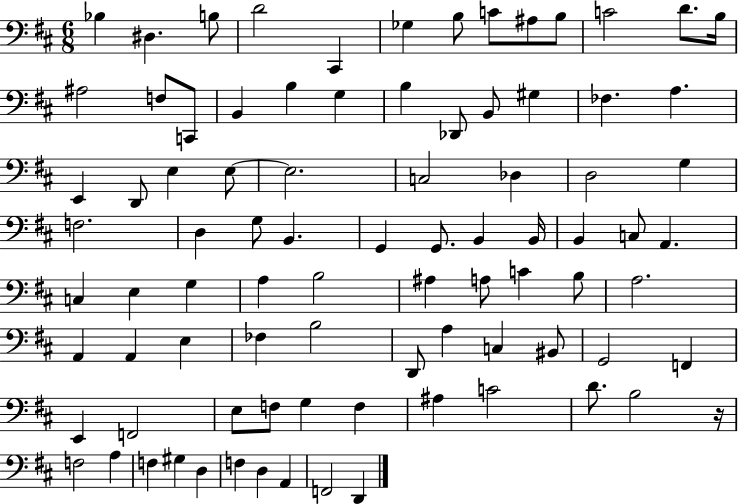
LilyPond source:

{
  \clef bass
  \numericTimeSignature
  \time 6/8
  \key d \major
  bes4 dis4. b8 | d'2 cis,4 | ges4 b8 c'8 ais8 b8 | c'2 d'8. b16 | \break ais2 f8 c,8 | b,4 b4 g4 | b4 des,8 b,8 gis4 | fes4. a4. | \break e,4 d,8 e4 e8~ | e2. | c2 des4 | d2 g4 | \break f2. | d4 g8 b,4. | g,4 g,8. b,4 b,16 | b,4 c8 a,4. | \break c4 e4 g4 | a4 b2 | ais4 a8 c'4 b8 | a2. | \break a,4 a,4 e4 | fes4 b2 | d,8 a4 c4 bis,8 | g,2 f,4 | \break e,4 f,2 | e8 f8 g4 f4 | ais4 c'2 | d'8. b2 r16 | \break f2 a4 | f4 gis4 d4 | f4 d4 a,4 | f,2 d,4 | \break \bar "|."
}